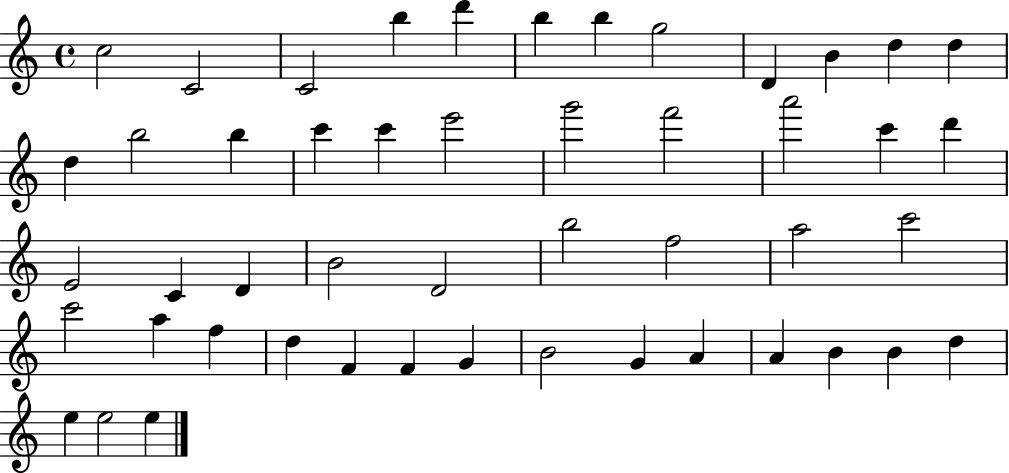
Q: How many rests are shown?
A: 0